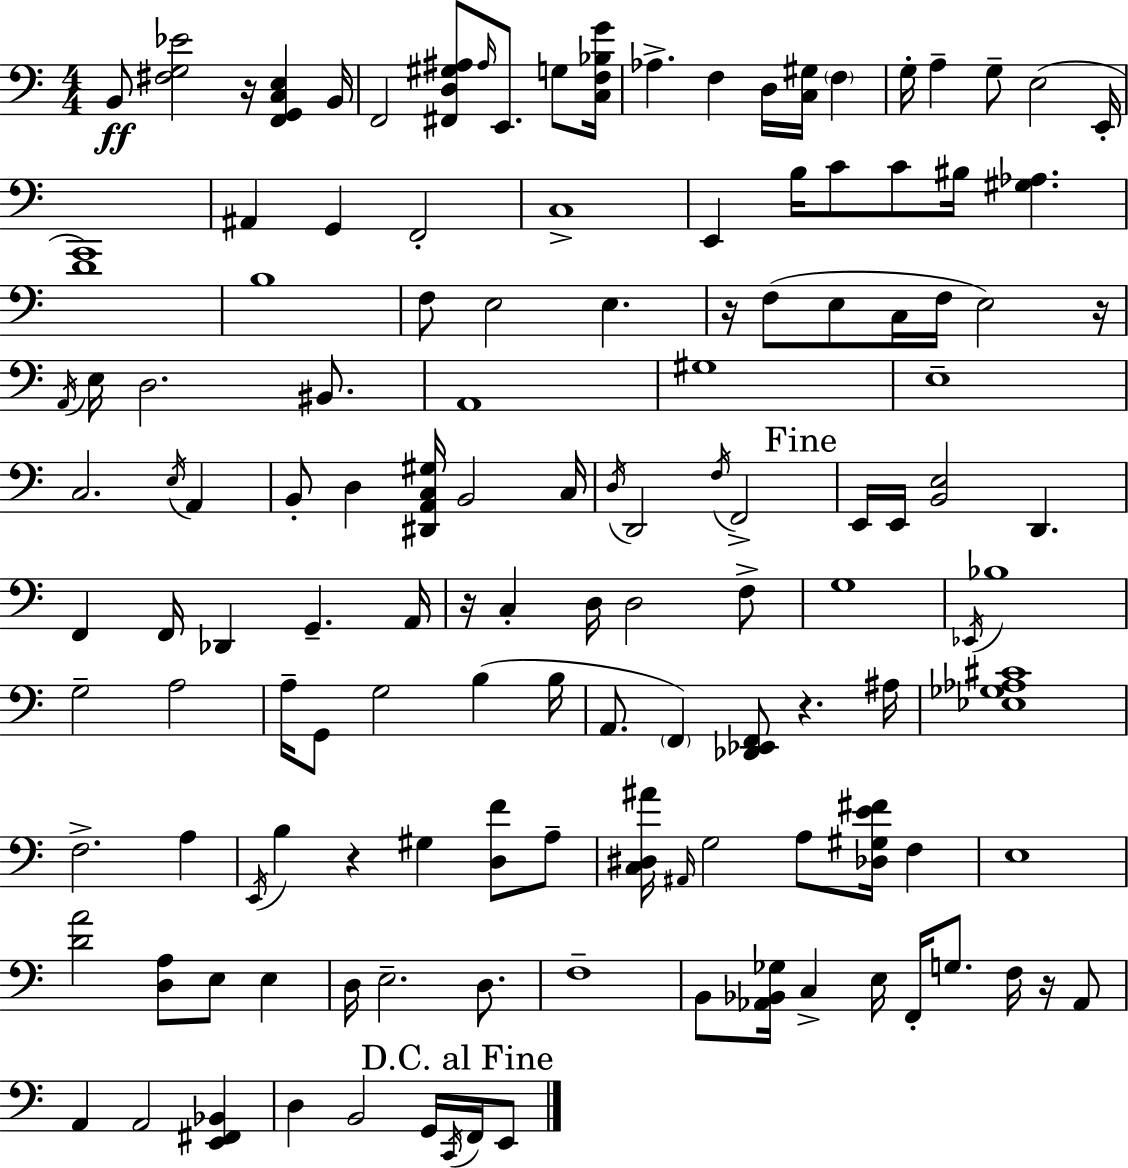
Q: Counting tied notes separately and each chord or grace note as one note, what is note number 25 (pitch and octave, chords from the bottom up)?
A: C3